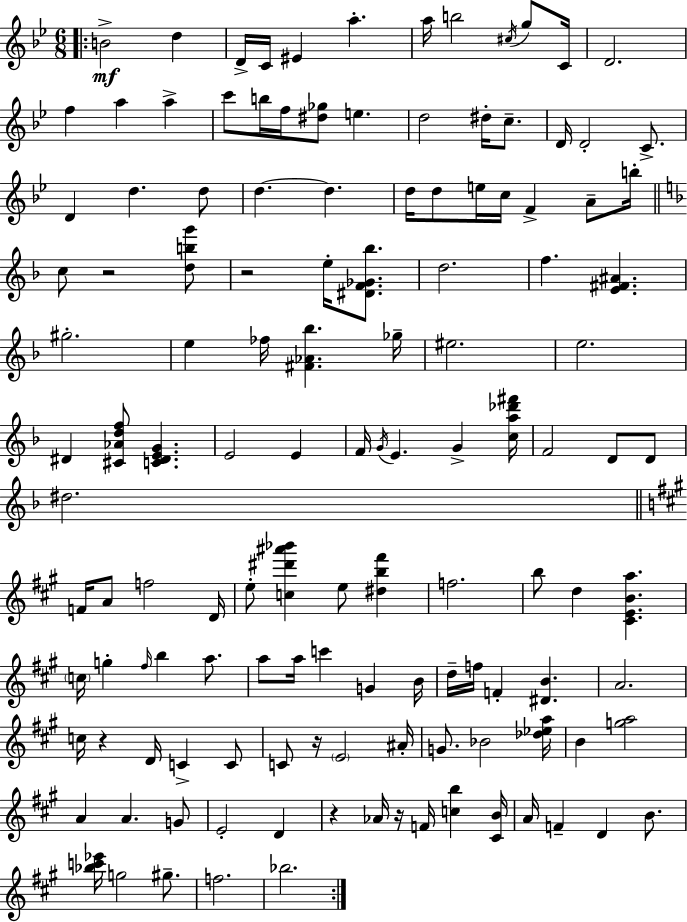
X:1
T:
M:6/8
L:1/8
K:Bb
|: !mf!!accent!=B4 d2 | !accent!D/2 C/2 ^E2 .a3 | a/2 =b4 {/^c/2} g =C/2 | D6 |
f2 a2 !accent!a2 | c' =b/2 f/2 [^d_g] =e3 | d4 .^d/2 !tenuto!c3/2 | D/2 .D4 !accent!C3/2 |
D2 d3 d | d3- d3 | d/2 d =e/2 c/2 !accent!F2 !tenuto!A .=b/2 ||
K:F
c z4 [d=bg'] | z4 .e/2 [^DF_Gb]3/2 | d6 | f3 [E^F^A]3 |
.^g6 | e2 _f/2 [^F_Ab]3 !tenuto!_g/2 | ^e6 | e6 |
^D2 [^C_A=df] [=C^DEG]3 | E4 E2 | F/2 {/G/2} E3 !accent!G2 [ca_d'^f']/2 | F4 D D |
^d6 ||
K:A
=F/2 A =f4 D/2 | .e [=c^d'^a'_b']2 e [^d=bf']2 | =f6 | b d2 [CEBa]3 |
=c/2 .=g2 {f/2} b2 a3/2 | a a/2 =c'2 =G2 B/2 | !tenuto!d/2 =f/2 .=F2 [^DB]3 | A6 |
=c/2 z2 D/2 !accent!=C2 =C | =C z/2 E4 .^A/2 | =G3/2 _B4 [_d_ea]/2 | B2 [=ga]4 |
A2 A3 =G | .E4 D2 | z2 _A/2 z/2 =F/2 [=cb]2 [^CB]/2 | A/2 !tenuto!=F2 D2 B3/2 |
[_b=c'_e']/2 =g4 !tenuto!^g3/2 | =f6 | _b6 :|